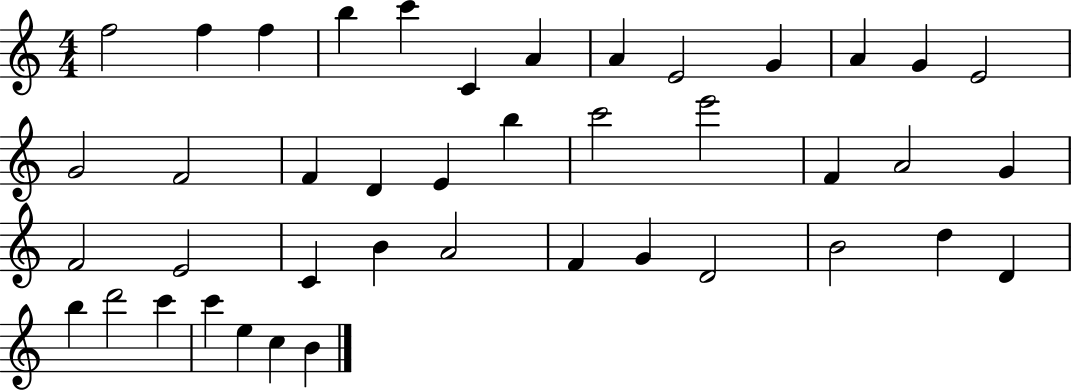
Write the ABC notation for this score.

X:1
T:
M:4/4
L:1/8
K:C
f4 f2 f2 | b2 c'2 C2 A2 | A2 E4 G2 | A2 G2 E4 |
G4 F4 | F2 D2 E2 b2 | c'4 e'4 | F2 A4 G2 |
F4 E4 | C2 B2 A4 | F2 G2 D4 | B4 d2 D2 |
b2 d'4 c'2 | c'2 e2 c2 B2 |]